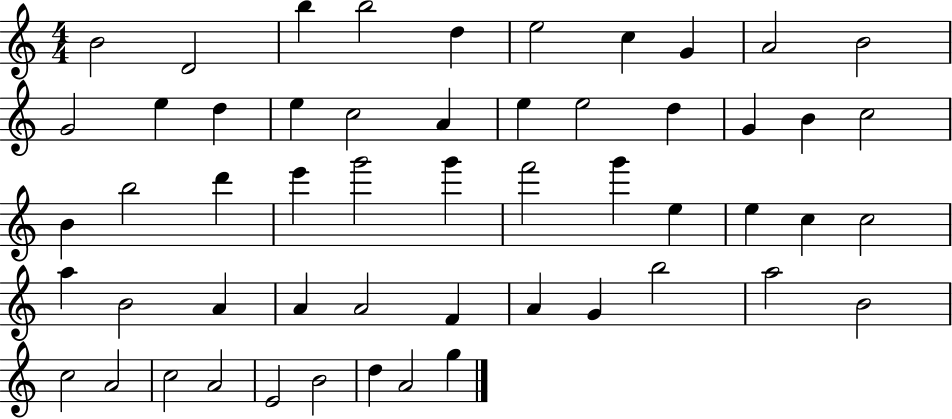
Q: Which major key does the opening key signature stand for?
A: C major